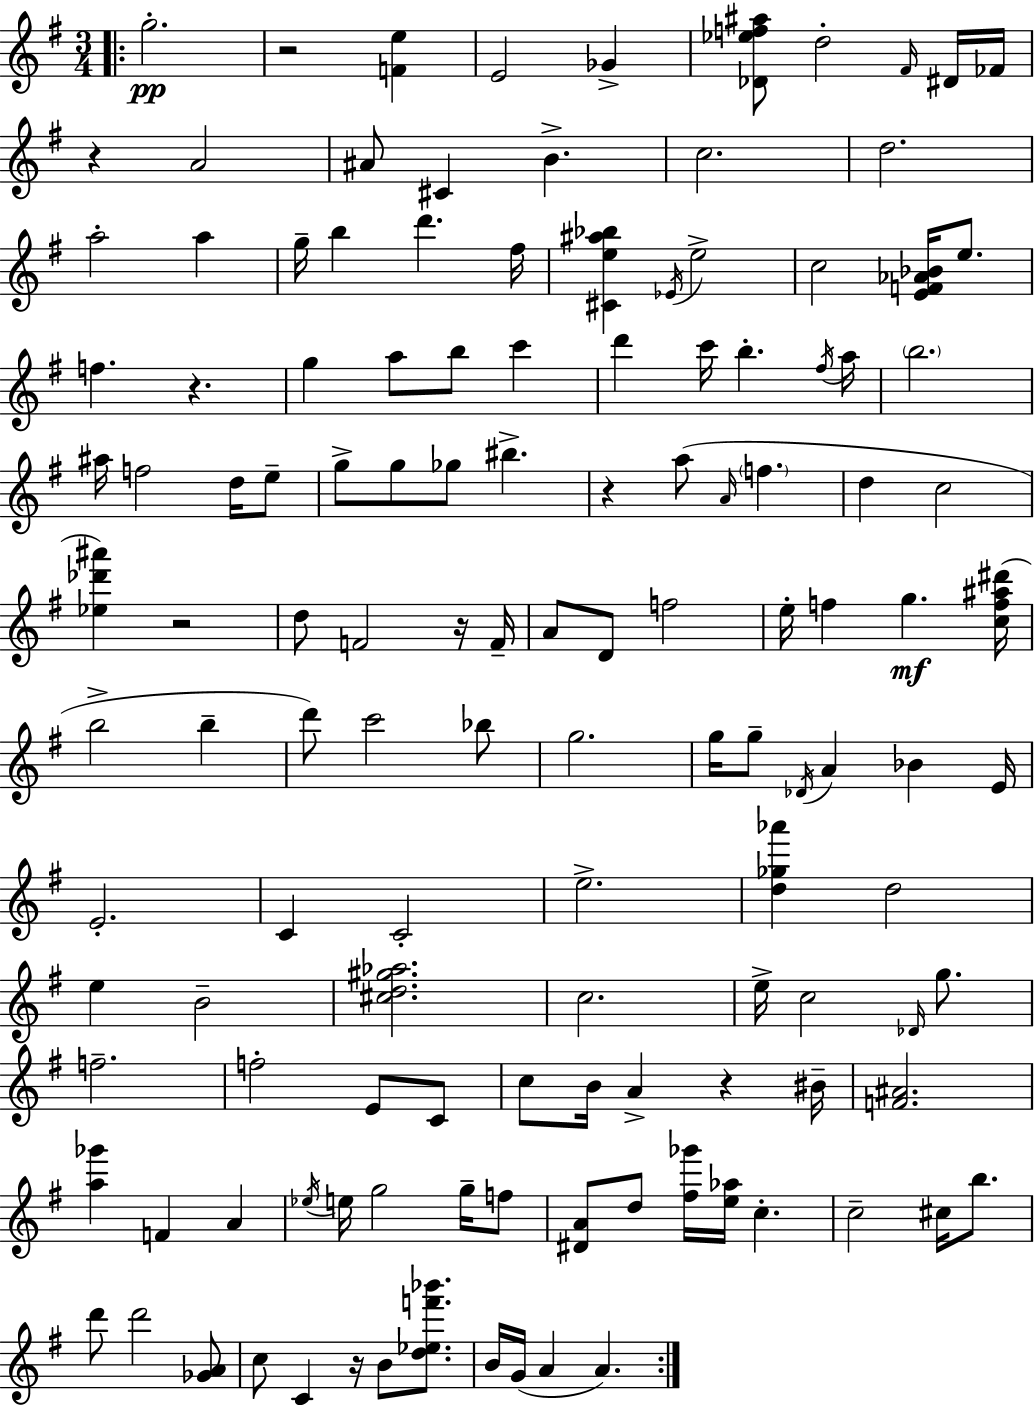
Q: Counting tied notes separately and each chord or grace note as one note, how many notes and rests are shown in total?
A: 132